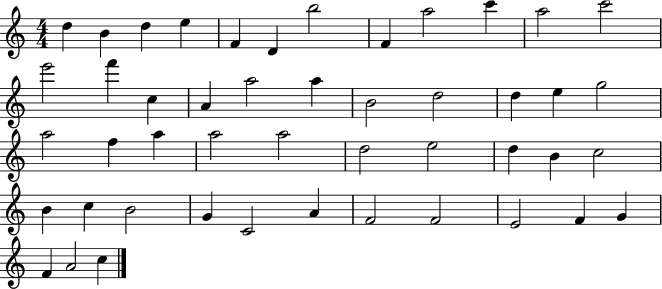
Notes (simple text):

D5/q B4/q D5/q E5/q F4/q D4/q B5/h F4/q A5/h C6/q A5/h C6/h E6/h F6/q C5/q A4/q A5/h A5/q B4/h D5/h D5/q E5/q G5/h A5/h F5/q A5/q A5/h A5/h D5/h E5/h D5/q B4/q C5/h B4/q C5/q B4/h G4/q C4/h A4/q F4/h F4/h E4/h F4/q G4/q F4/q A4/h C5/q